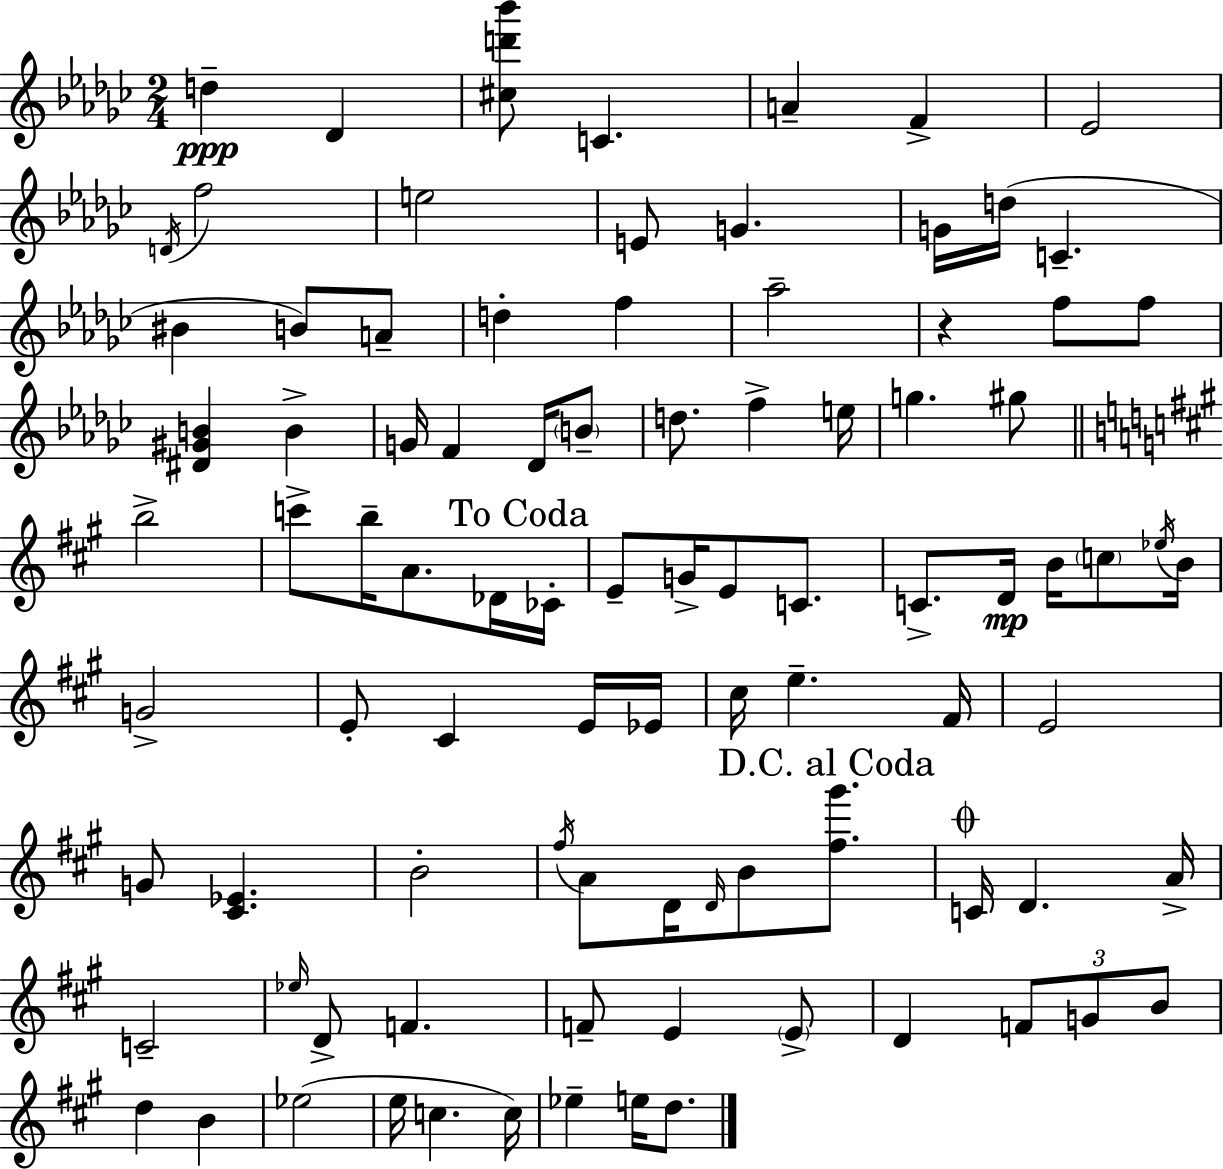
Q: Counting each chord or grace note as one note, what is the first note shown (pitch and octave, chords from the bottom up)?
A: D5